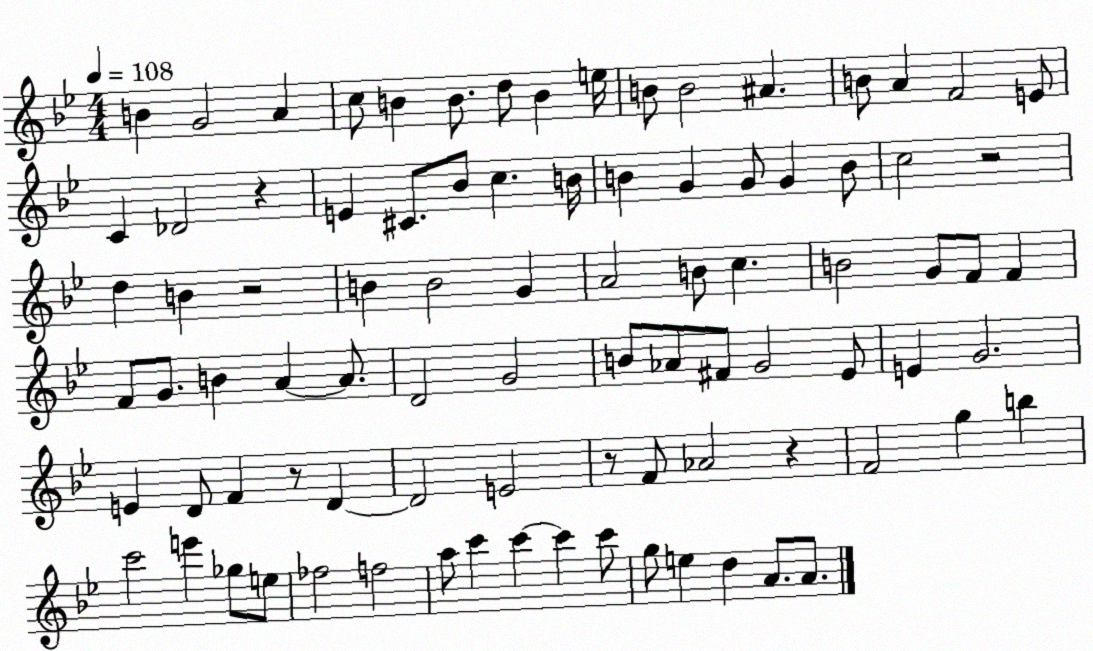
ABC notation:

X:1
T:
M:4/4
L:1/8
Q:1/4=108
K:Bb
=B2 G4 A2 | c =B2 =B3/2 d =B2 =e/2 | =B =B4 ^A3 | =B A2 F4 =E |
C2 _D4 z2 | =E2 ^C3/2 B =c3 =B/2 | =B2 G2 G G2 =B | c4 z4 |
d2 =B2 z4 | =B2 =B4 G2 | A4 =B c3 | =B4 G F F2 |
F G3/2 =B2 A2- A3/2 | D4 G4 | =B _A ^F G4 E | =E2 G6 |
=E2 D F2 z D2- | D4 =E4 | z F _A4 z2 | F4 g2 =b2 |
c'4 =e'2 _g =e | _f4 =f4 | a c'2 c'2- c'2 c' | g =e2 d2 A3/2 A3/2 |]